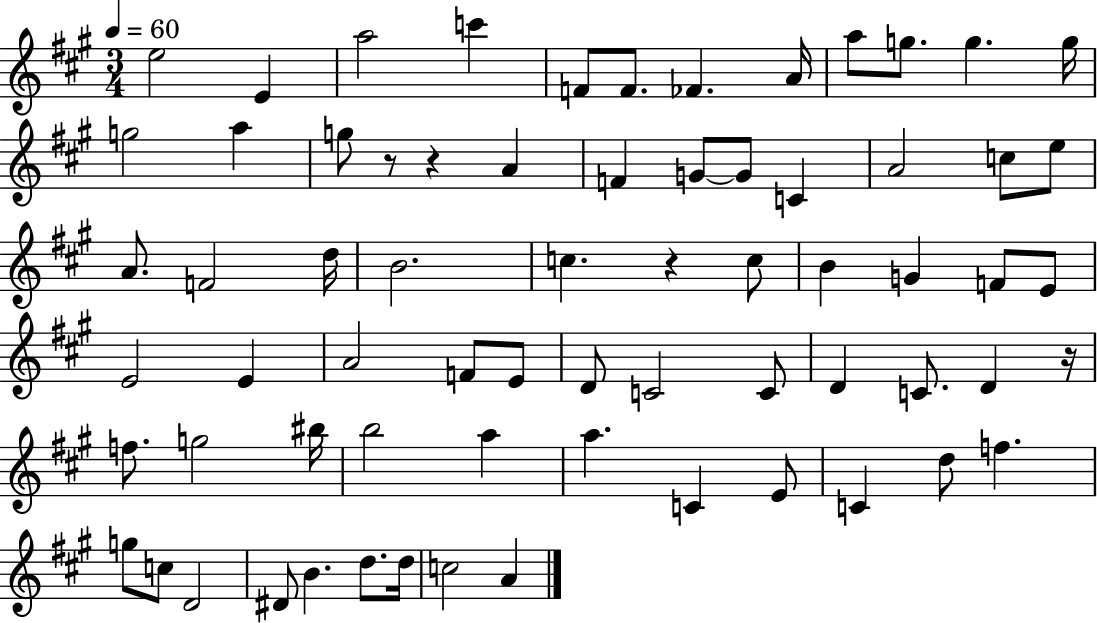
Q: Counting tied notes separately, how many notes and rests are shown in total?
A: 68